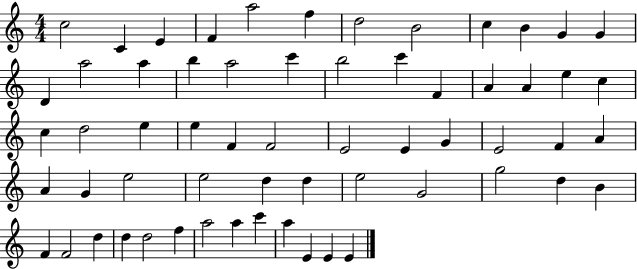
C5/h C4/q E4/q F4/q A5/h F5/q D5/h B4/h C5/q B4/q G4/q G4/q D4/q A5/h A5/q B5/q A5/h C6/q B5/h C6/q F4/q A4/q A4/q E5/q C5/q C5/q D5/h E5/q E5/q F4/q F4/h E4/h E4/q G4/q E4/h F4/q A4/q A4/q G4/q E5/h E5/h D5/q D5/q E5/h G4/h G5/h D5/q B4/q F4/q F4/h D5/q D5/q D5/h F5/q A5/h A5/q C6/q A5/q E4/q E4/q E4/q